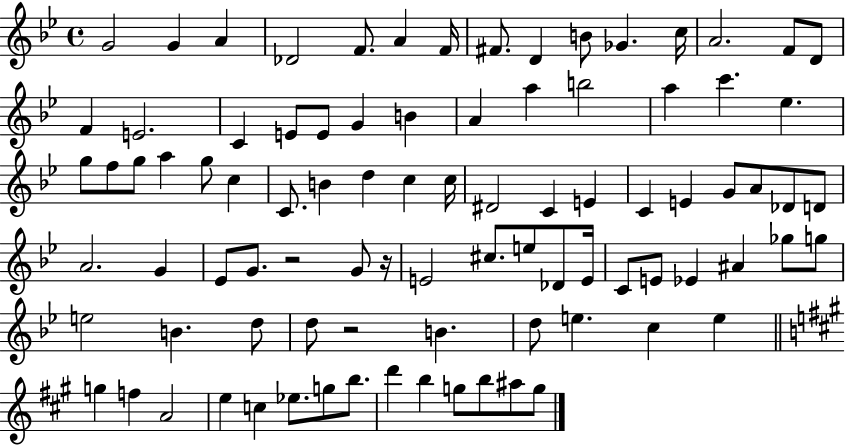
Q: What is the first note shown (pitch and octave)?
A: G4